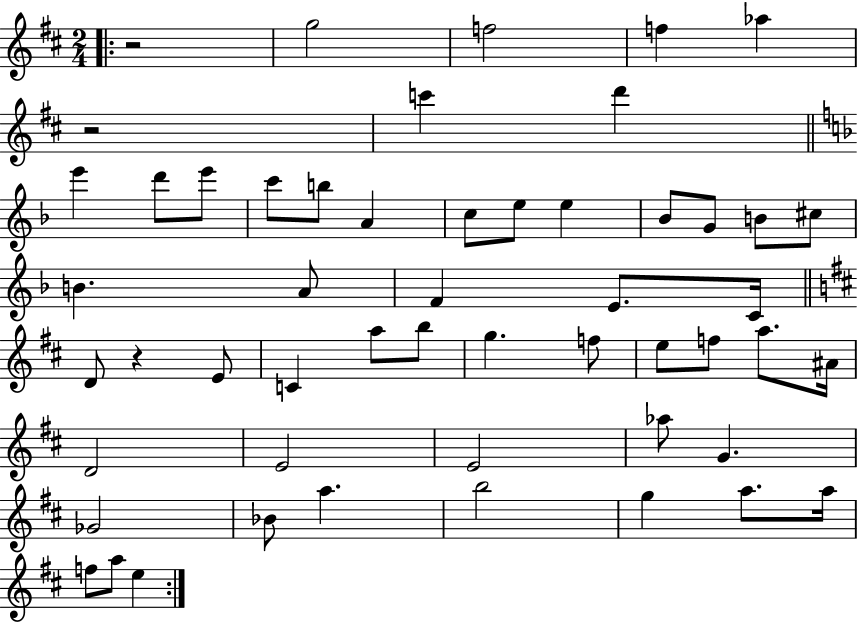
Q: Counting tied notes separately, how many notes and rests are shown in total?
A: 53